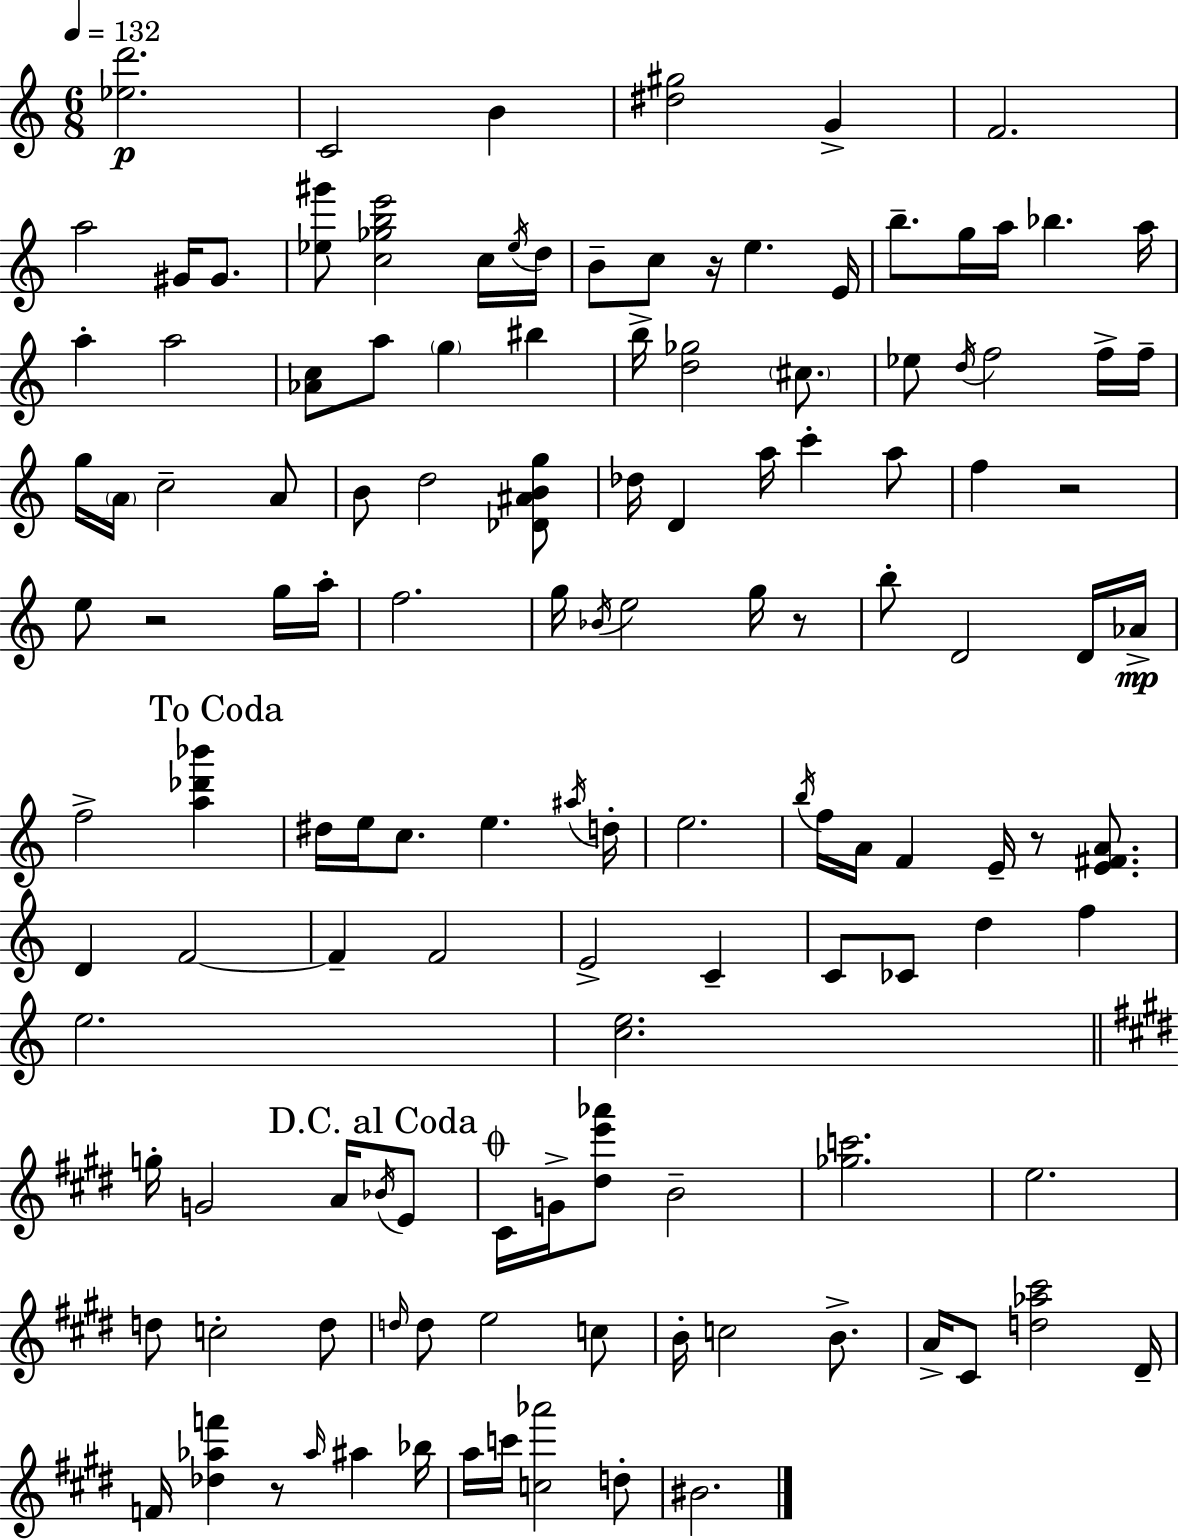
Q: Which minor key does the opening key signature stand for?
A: A minor